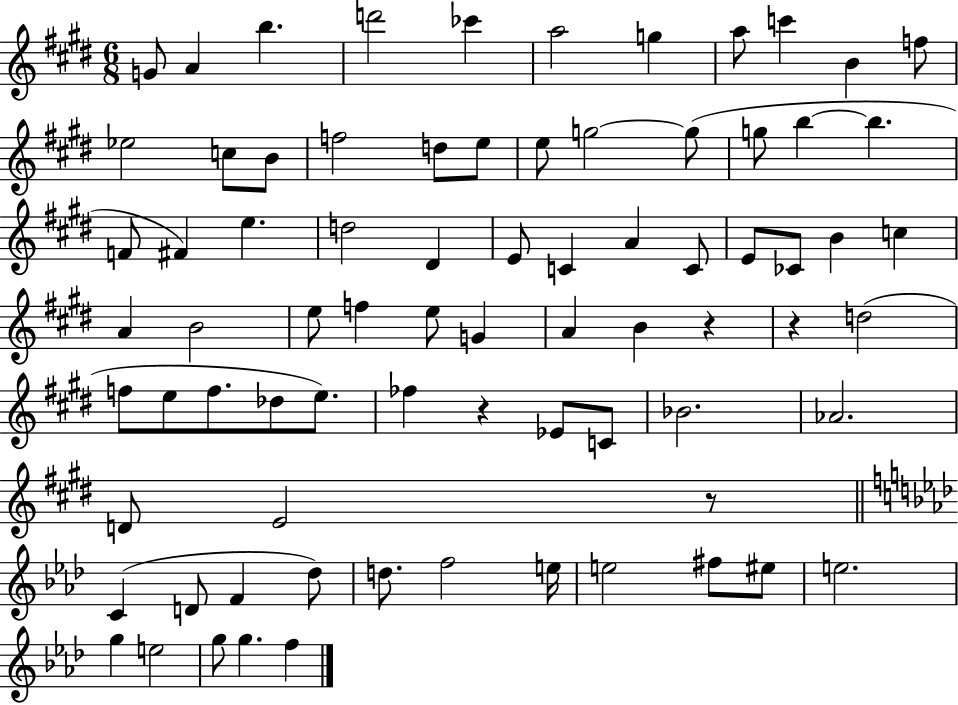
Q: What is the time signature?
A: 6/8